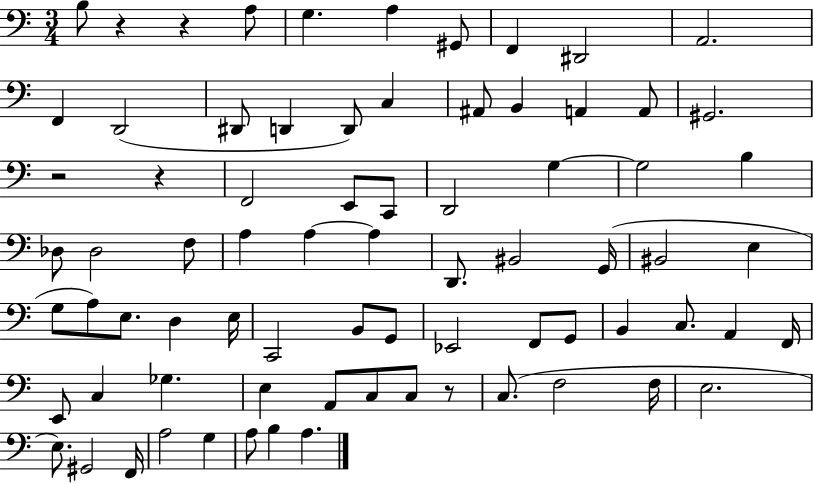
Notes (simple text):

B3/e R/q R/q A3/e G3/q. A3/q G#2/e F2/q D#2/h A2/h. F2/q D2/h D#2/e D2/q D2/e C3/q A#2/e B2/q A2/q A2/e G#2/h. R/h R/q F2/h E2/e C2/e D2/h G3/q G3/h B3/q Db3/e Db3/h F3/e A3/q A3/q A3/q D2/e. B#2/h G2/s B#2/h E3/q G3/e A3/e E3/e. D3/q E3/s C2/h B2/e G2/e Eb2/h F2/e G2/e B2/q C3/e. A2/q F2/s E2/e C3/q Gb3/q. E3/q A2/e C3/e C3/e R/e C3/e. F3/h F3/s E3/h. E3/e. G#2/h F2/s A3/h G3/q A3/e B3/q A3/q.